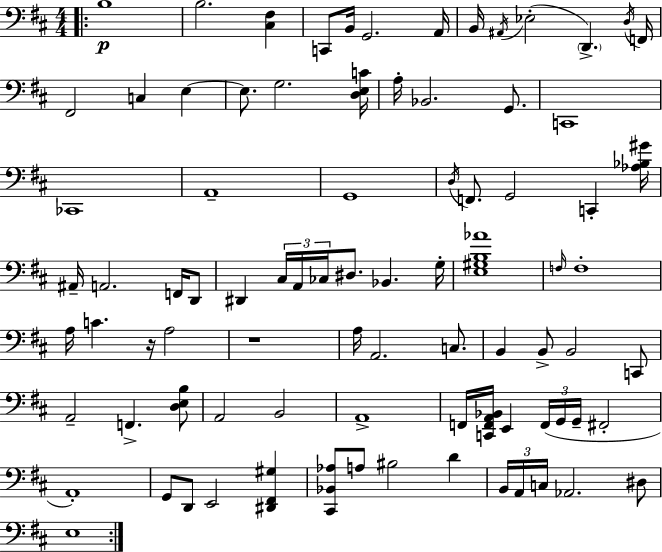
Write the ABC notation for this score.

X:1
T:
M:4/4
L:1/8
K:D clef=bass
|: !p!B,8 | B,6 [C,F,]2 | =C,, B,,/2 G,,6 A,,/2 | B,,/2 {/^A,,/2} (._E,4 !accent!D,,3) {/D,/2} =F,,/2 |
F,,4 =C,2 E,2- | E,3/2 G,6 [D,E,=C]/2 | .A,/2 _B,,6 G,,3/2 | =C,,8 |
_C,,8 | !tenuto!A,,8 | G,,8 | {/D,/2} =F,,3/2 G,,4 .=C,,2 [_A,_B,^G]/2 |
!tenuto!^A,,/2 =A,,6 =F,,/2 D,, | ^D,,2 (3C,/2 A,,/2 _C,/2 ^D,3/2 _B,,3 .G,/2 | [E,^G,B,_A]8 | {=F,/2} .=F,8 |
A,/2 =C3 z/2 A,4 | z8 | A,/2 A,,6 =C,3/2 | B,,2 !accent!B,, B,,4 =C,, |
!tenuto!A,,4 !accent!=F,,3 [D,E,B,] | A,,4 B,,4 | !accent!A,,8 | =F,,/2 [=C,,=F,,A,,_B,,]/2 E,,2 (3(=F,,/2 G,,/2 !tenuto!G,,/2 .^F,,4 |
.A,,8) | G,, D,, E,,4 [^D,,F,,^G,]2 | [C,,_B,,_A,] =A, ^B,4 D2 | (3B,,/2 A,,/2 =C,/2 _A,,6 ^D, |
E,8 :|